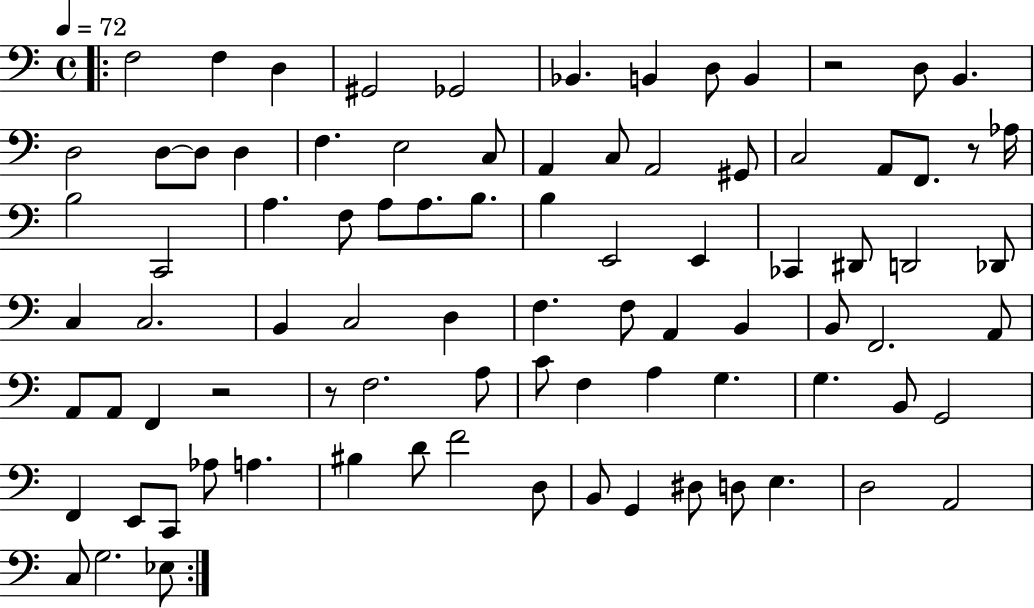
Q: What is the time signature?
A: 4/4